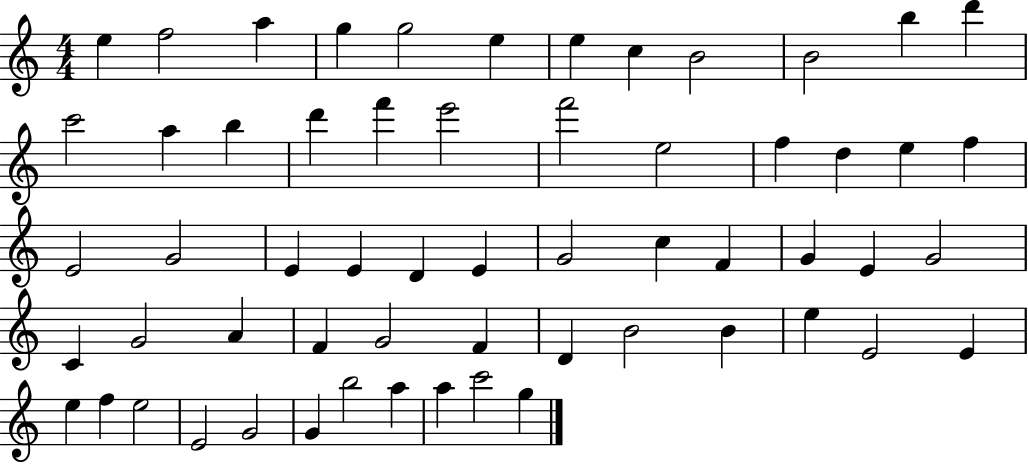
X:1
T:
M:4/4
L:1/8
K:C
e2 f4 a2 | g2 g4 e2 | e2 c2 B4 | B4 b2 d'2 |
c'4 a2 b2 | d'2 f'2 e'4 | f'4 e4 | f2 d2 e2 f2 |
E4 G4 | E2 E2 D2 E2 | G4 c2 F2 | G2 E2 G4 |
C2 G4 A2 | F2 G4 F2 | D2 B4 B2 | e2 E4 E2 |
e2 f2 e4 | E4 G4 | G2 b4 a2 | a2 c'4 g2 |]